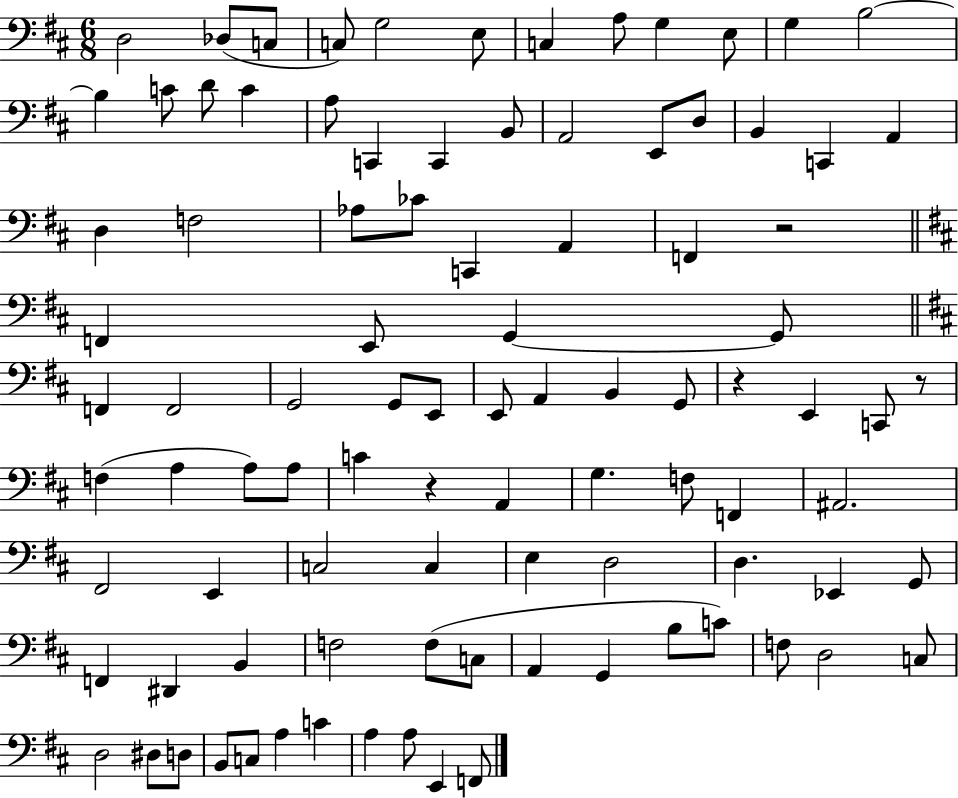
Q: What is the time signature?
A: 6/8